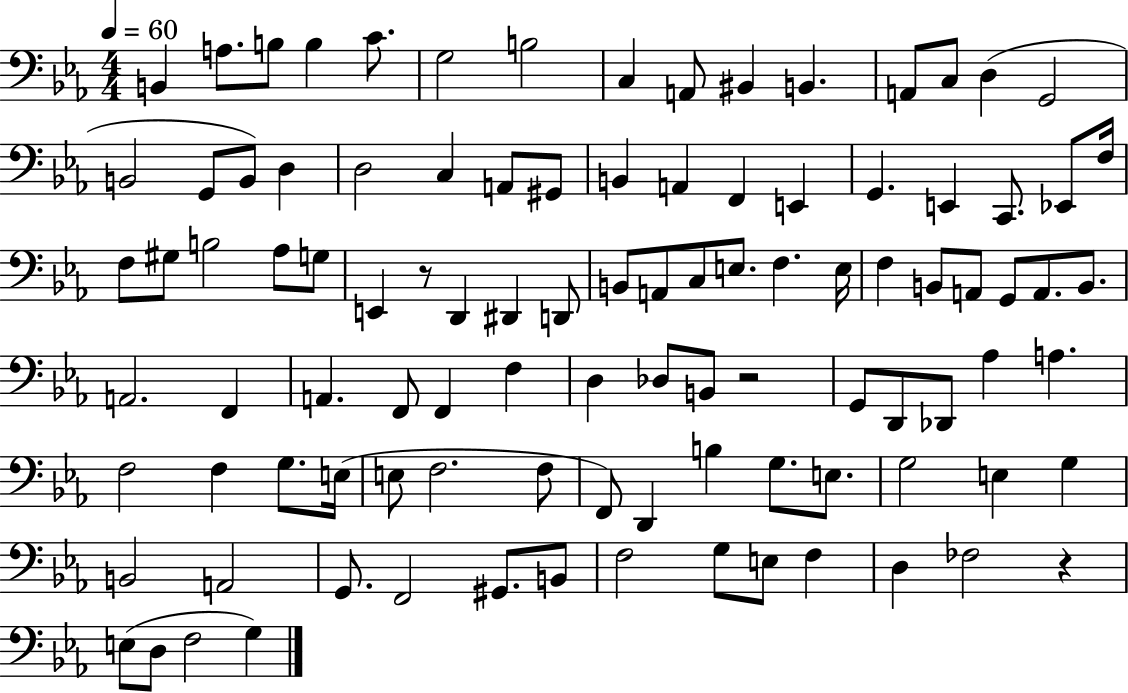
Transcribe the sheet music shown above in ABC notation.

X:1
T:
M:4/4
L:1/8
Q:1/4=60
K:Eb clef=bass
=B,,2 =A,3/2 =B, =B,2 C3/2 | G,4 =B,4 | C,2 =A,, ^B,,2 =B,,3 | =A,, C, (D,2 G,,4 |
=B,,4 G,, =B,,) D,2 | D,4 C,2 =A,, ^G,, | =B,,2 =A,,2 F,,2 =E,,2 | G,,3 =E,,2 C,,3/2 _E,, F,/2 |
F, ^G, =B,4 A, =G, | =E,,2 z D,,2 ^D,,2 =D,, | =B,, =A,, C, =E,3/2 F,3 =E,/2 | F,2 =B,, =A,, G,, =A,,3/2 =B,,3/2 |
=A,,6 F,,2 | =A,,3 F,, F,,2 F,2 | D,2 _D, =B,, z4 | G,, D,, _D,, A,2 =A,3 |
F,4 F,2 G,3/2 (=E,/2 | =E, F,6 F, | F,,) D,,2 =B,2 G,3/2 =E,3/2 | G,4 =E,2 G,2 |
=B,,4 =A,,4 | G,,3/2 F,,4 ^G,,3/2 =B,, | F,4 G, =E, F,2 | D,2 _F,4 z2 |
(=E, D, F,4 G,2) |]